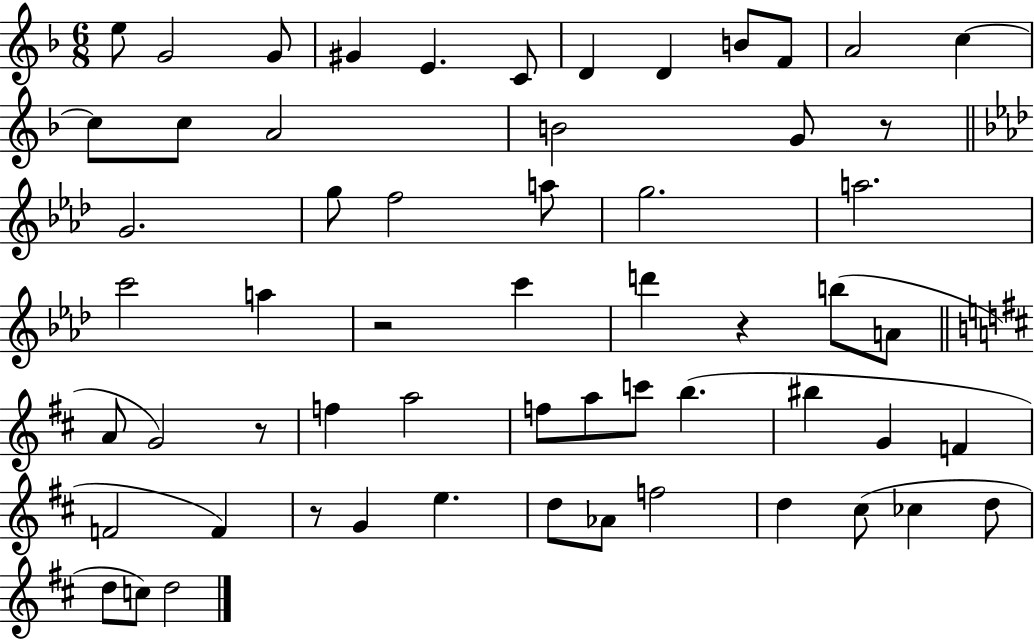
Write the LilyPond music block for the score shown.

{
  \clef treble
  \numericTimeSignature
  \time 6/8
  \key f \major
  e''8 g'2 g'8 | gis'4 e'4. c'8 | d'4 d'4 b'8 f'8 | a'2 c''4~ | \break c''8 c''8 a'2 | b'2 g'8 r8 | \bar "||" \break \key aes \major g'2. | g''8 f''2 a''8 | g''2. | a''2. | \break c'''2 a''4 | r2 c'''4 | d'''4 r4 b''8( a'8 | \bar "||" \break \key b \minor a'8 g'2) r8 | f''4 a''2 | f''8 a''8 c'''8 b''4.( | bis''4 g'4 f'4 | \break f'2 f'4) | r8 g'4 e''4. | d''8 aes'8 f''2 | d''4 cis''8( ces''4 d''8 | \break d''8 c''8) d''2 | \bar "|."
}